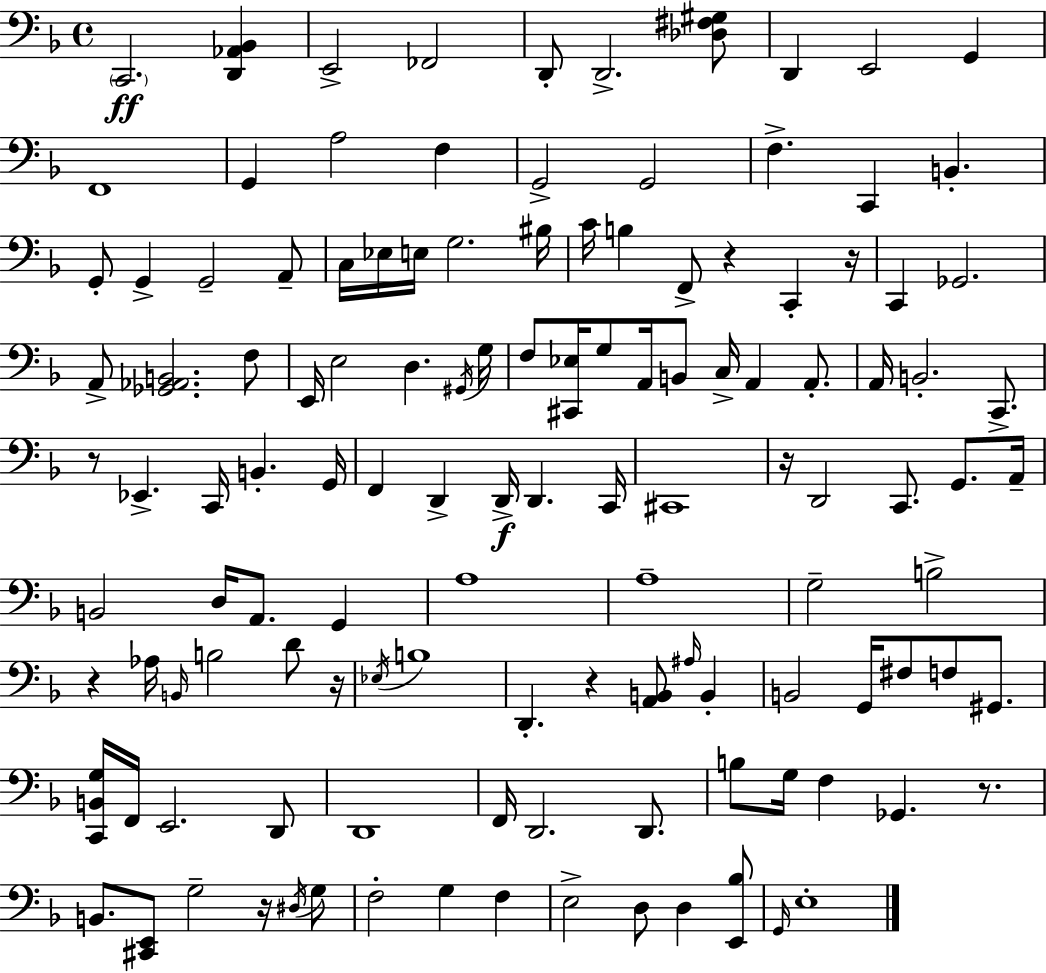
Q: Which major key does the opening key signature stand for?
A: F major